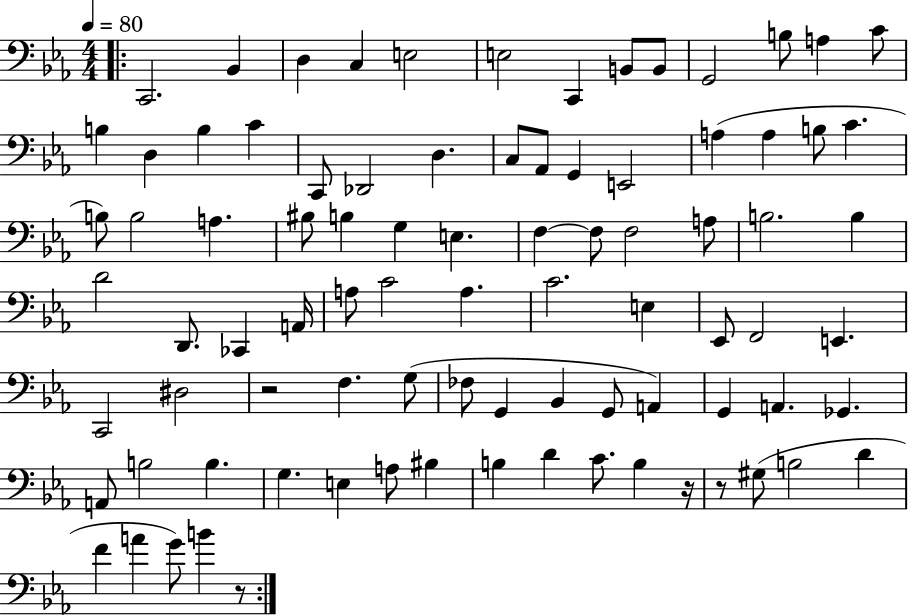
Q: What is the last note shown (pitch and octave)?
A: B4